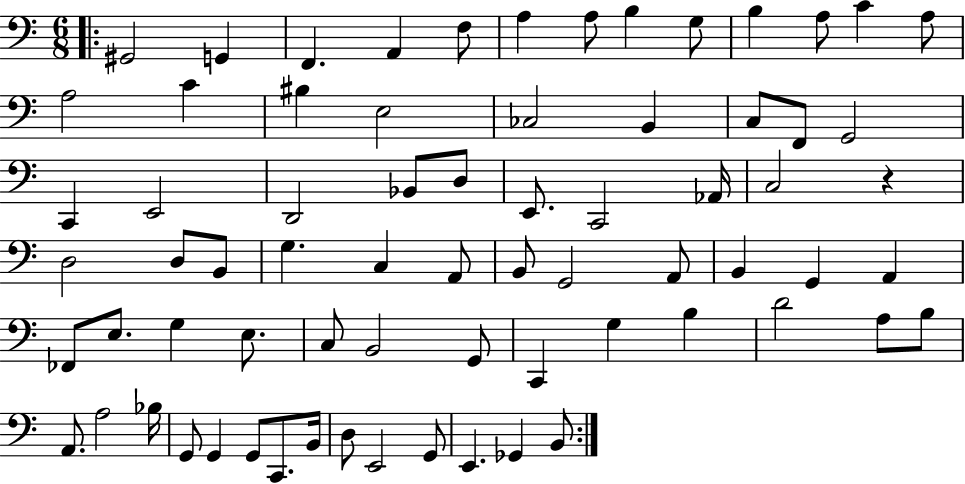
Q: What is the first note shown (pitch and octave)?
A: G#2